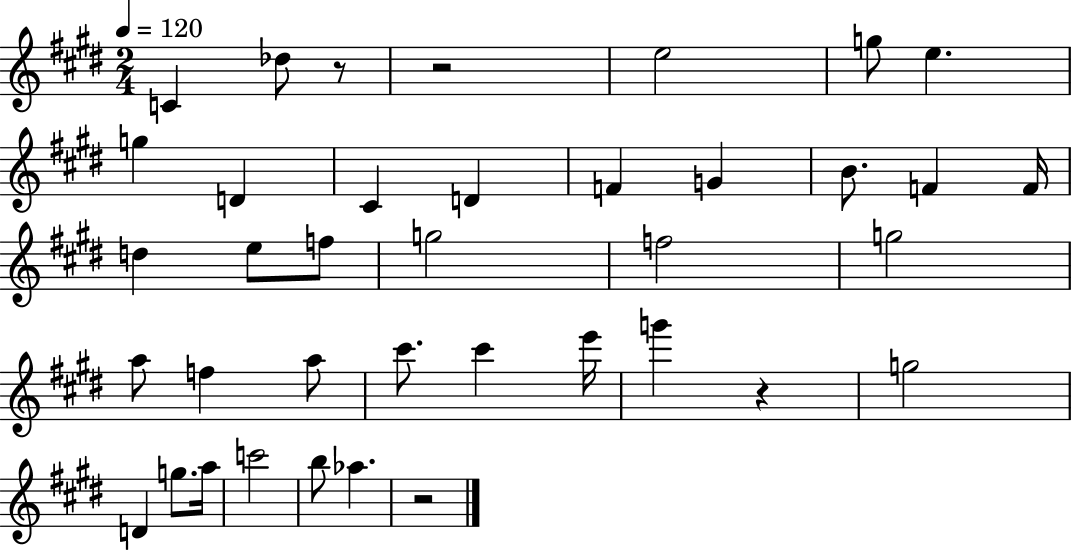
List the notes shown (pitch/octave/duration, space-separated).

C4/q Db5/e R/e R/h E5/h G5/e E5/q. G5/q D4/q C#4/q D4/q F4/q G4/q B4/e. F4/q F4/s D5/q E5/e F5/e G5/h F5/h G5/h A5/e F5/q A5/e C#6/e. C#6/q E6/s G6/q R/q G5/h D4/q G5/e. A5/s C6/h B5/e Ab5/q. R/h